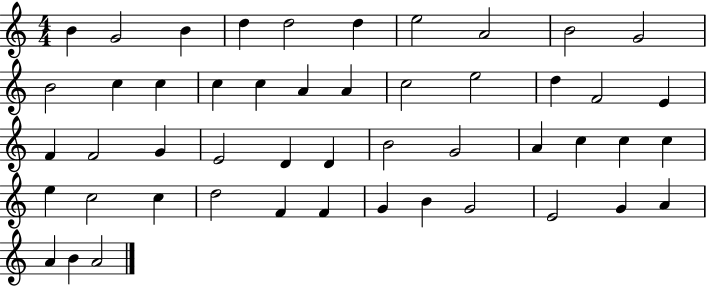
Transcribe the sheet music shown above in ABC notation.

X:1
T:
M:4/4
L:1/8
K:C
B2 G4 B2 | d2 d4 d2 | e4 A4 | B4 G4 |
B4 c2 c2 | c2 c2 A2 A2 | c4 e4 | d2 F4 E2 |
F2 F4 G2 | E4 D2 D2 | B4 G4 | A2 c2 c2 c2 |
e2 c4 c2 | d4 F2 F2 | G2 B2 G4 | E4 G2 A2 |
A2 B2 A4 |]